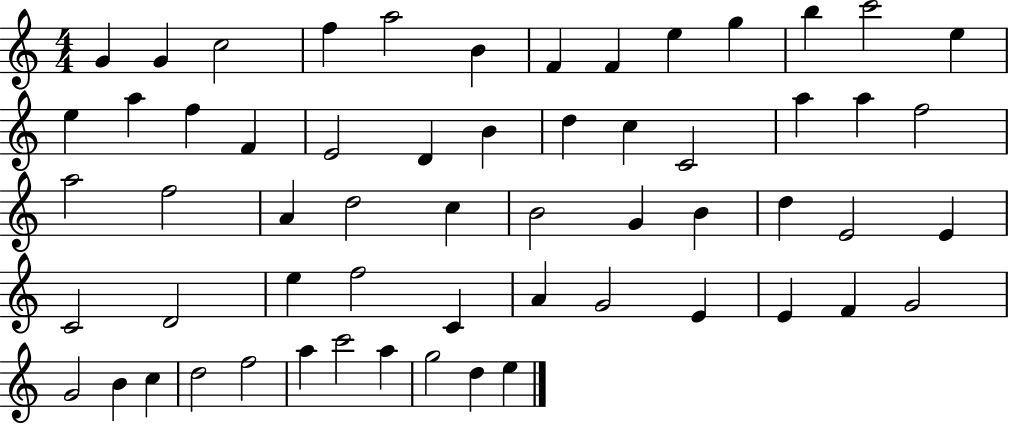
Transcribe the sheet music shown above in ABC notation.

X:1
T:
M:4/4
L:1/8
K:C
G2 G2 c4 | f2 a4 B2 | F2 F2 e2 g2 | b2 c'4 e2 |
e2 a2 f2 F2 | E4 D2 B2 | d2 c2 C4 | a2 a2 f4 |
a4 f4 | A2 d4 c2 | B4 G2 B2 | d2 E4 E2 |
C4 D4 | e2 f4 C2 | A2 G4 E2 | E2 F2 G4 |
G4 B2 c2 | d4 f4 | a2 c'4 a2 | g4 d2 e2 |]